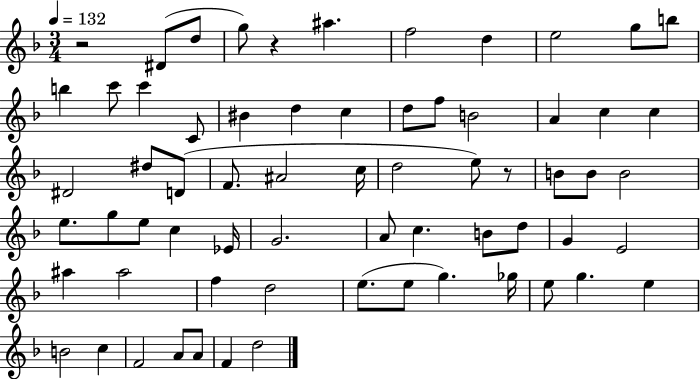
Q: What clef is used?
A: treble